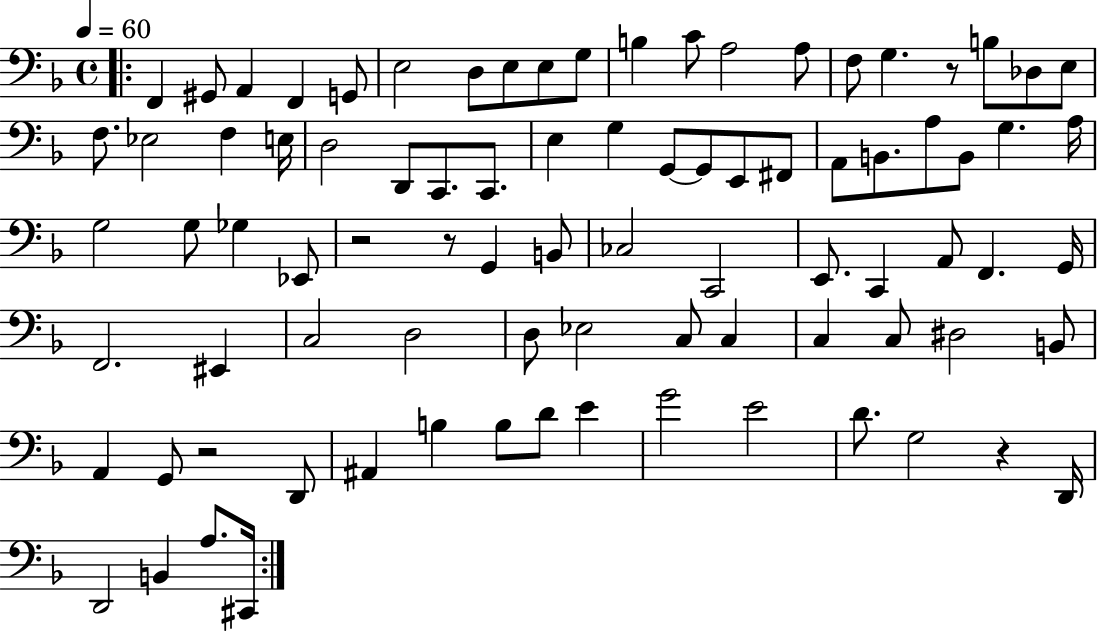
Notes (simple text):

F2/q G#2/e A2/q F2/q G2/e E3/h D3/e E3/e E3/e G3/e B3/q C4/e A3/h A3/e F3/e G3/q. R/e B3/e Db3/e E3/e F3/e. Eb3/h F3/q E3/s D3/h D2/e C2/e. C2/e. E3/q G3/q G2/e G2/e E2/e F#2/e A2/e B2/e. A3/e B2/e G3/q. A3/s G3/h G3/e Gb3/q Eb2/e R/h R/e G2/q B2/e Cb3/h C2/h E2/e. C2/q A2/e F2/q. G2/s F2/h. E#2/q C3/h D3/h D3/e Eb3/h C3/e C3/q C3/q C3/e D#3/h B2/e A2/q G2/e R/h D2/e A#2/q B3/q B3/e D4/e E4/q G4/h E4/h D4/e. G3/h R/q D2/s D2/h B2/q A3/e. C#2/s